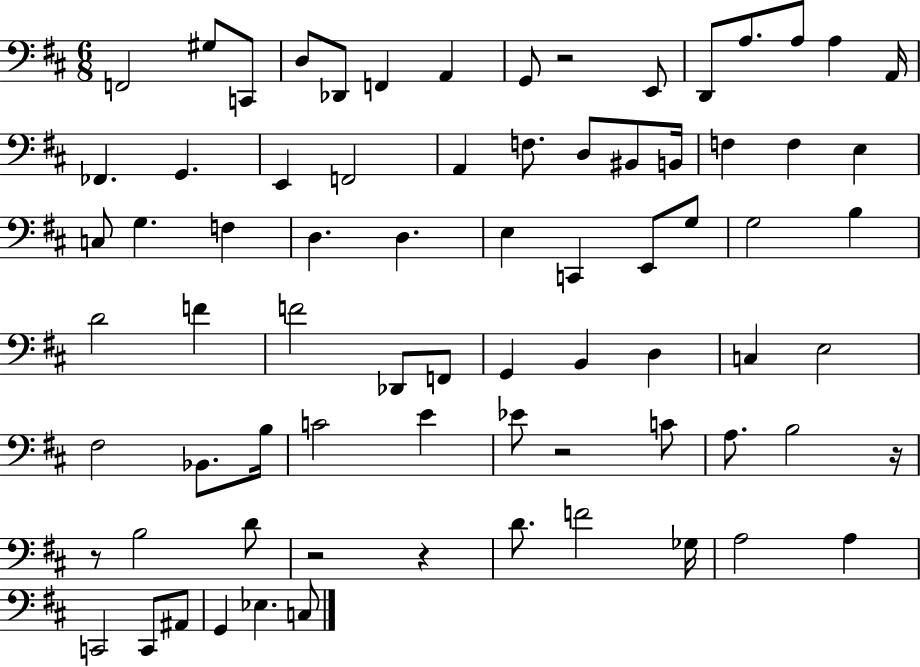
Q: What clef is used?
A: bass